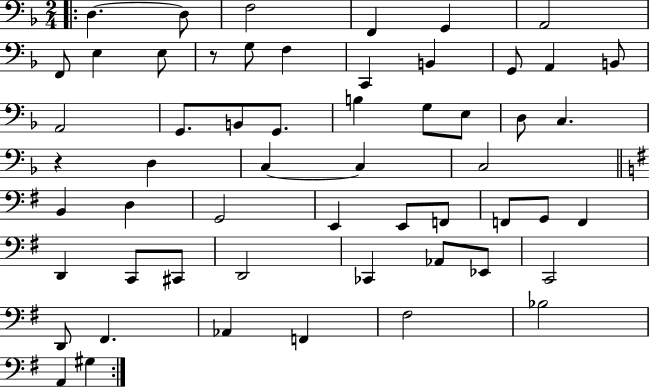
D3/q. D3/e F3/h F2/q G2/q A2/h F2/e E3/q E3/e R/e G3/e F3/q C2/q B2/q G2/e A2/q B2/e A2/h G2/e. B2/e G2/e. B3/q G3/e E3/e D3/e C3/q. R/q D3/q C3/q C3/q C3/h B2/q D3/q G2/h E2/q E2/e F2/e F2/e G2/e F2/q D2/q C2/e C#2/e D2/h Cb2/q Ab2/e Eb2/e C2/h D2/e F#2/q. Ab2/q F2/q F#3/h Bb3/h A2/q G#3/q